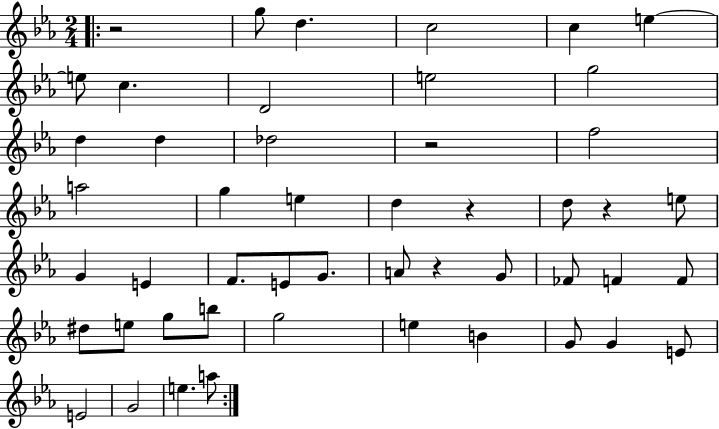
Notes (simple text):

R/h G5/e D5/q. C5/h C5/q E5/q E5/e C5/q. D4/h E5/h G5/h D5/q D5/q Db5/h R/h F5/h A5/h G5/q E5/q D5/q R/q D5/e R/q E5/e G4/q E4/q F4/e. E4/e G4/e. A4/e R/q G4/e Fb4/e F4/q F4/e D#5/e E5/e G5/e B5/e G5/h E5/q B4/q G4/e G4/q E4/e E4/h G4/h E5/q. A5/e